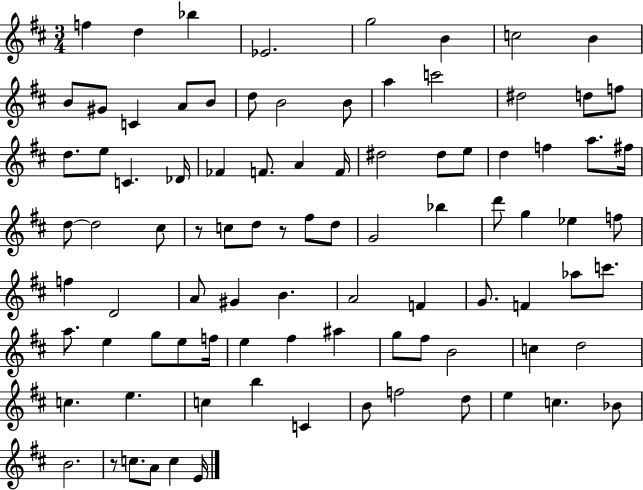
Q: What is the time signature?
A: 3/4